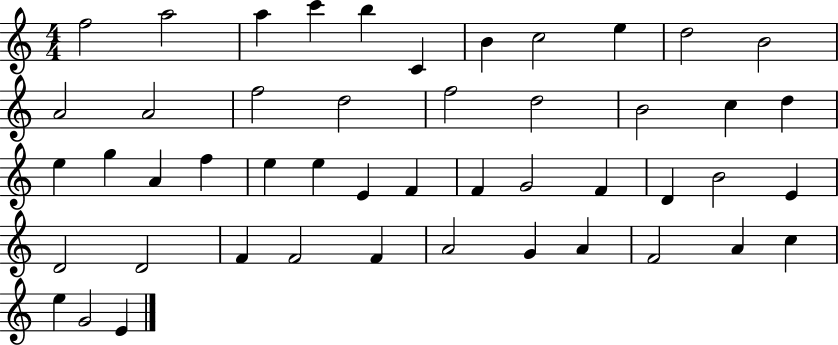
X:1
T:
M:4/4
L:1/8
K:C
f4 a4 | a2 c'2 b2 C2 | B2 c4 e2 | d4 B4 |
A4 A4 | f4 d4 | f4 d4 | B4 c2 d2 |
e2 g2 A2 f2 | e2 e2 E2 F2 | F2 G4 F2 | D2 B4 E2 |
D4 D4 | F2 F4 F2 | A4 G2 A2 | F4 A2 c2 |
e2 G4 E2 |]